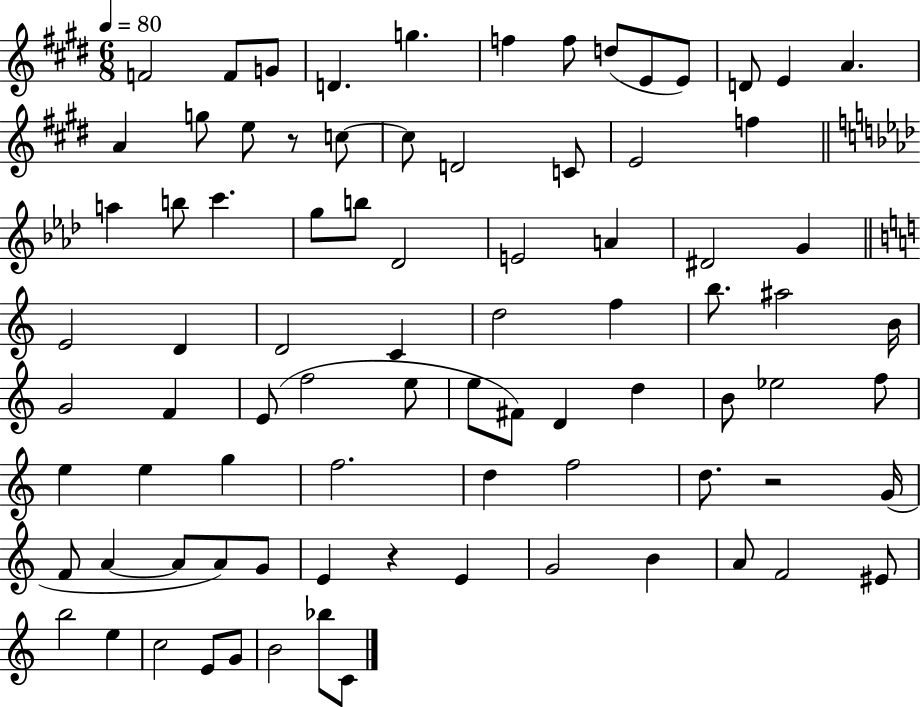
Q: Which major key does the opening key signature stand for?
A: E major